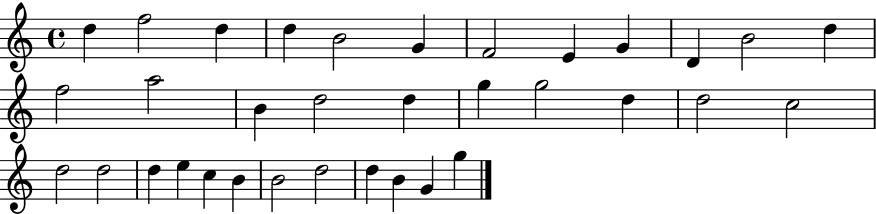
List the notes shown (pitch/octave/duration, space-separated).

D5/q F5/h D5/q D5/q B4/h G4/q F4/h E4/q G4/q D4/q B4/h D5/q F5/h A5/h B4/q D5/h D5/q G5/q G5/h D5/q D5/h C5/h D5/h D5/h D5/q E5/q C5/q B4/q B4/h D5/h D5/q B4/q G4/q G5/q